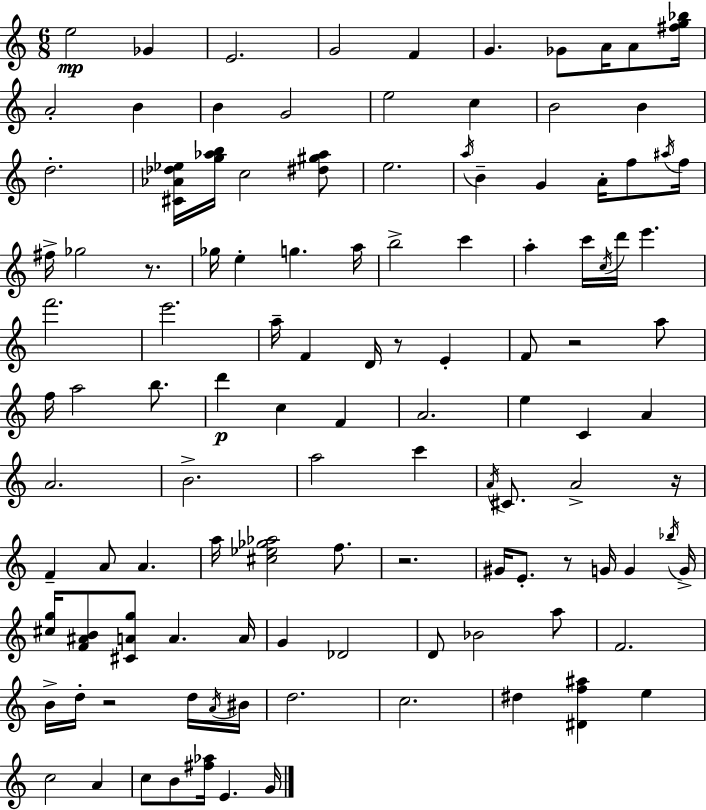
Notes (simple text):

E5/h Gb4/q E4/h. G4/h F4/q G4/q. Gb4/e A4/s A4/e [F#5,G5,Bb5]/s A4/h B4/q B4/q G4/h E5/h C5/q B4/h B4/q D5/h. [C#4,Ab4,Db5,Eb5]/s [G5,Ab5,B5]/s C5/h [D#5,G#5,Ab5]/e E5/h. {A5/s} B4/q G4/q A4/s F5/e {A#5/s} F5/s F#5/s Gb5/h R/e. Gb5/s E5/q G5/q. A5/s B5/h C6/q A5/q C6/s {C5/s} D6/s E6/q. F6/h. E6/h. A5/s F4/q D4/s R/e E4/q F4/e R/h A5/e F5/s A5/h B5/e. D6/q C5/q F4/q A4/h. E5/q C4/q A4/q A4/h. B4/h. A5/h C6/q {A4/s} C#4/e. A4/h R/s F4/q A4/e A4/q. A5/s [C#5,Eb5,Gb5,Ab5]/h F5/e. R/h. G#4/s E4/e. R/e G4/s G4/q {Bb5/s} G4/s [C#5,G5]/s [F4,A#4,B4]/e [C#4,A4,G5]/e A4/q. A4/s G4/q Db4/h D4/e Bb4/h A5/e F4/h. B4/s D5/s R/h D5/s {A4/s} B#4/s D5/h. C5/h. D#5/q [D#4,F5,A#5]/q E5/q C5/h A4/q C5/e B4/e [F#5,Ab5]/s E4/q. G4/s